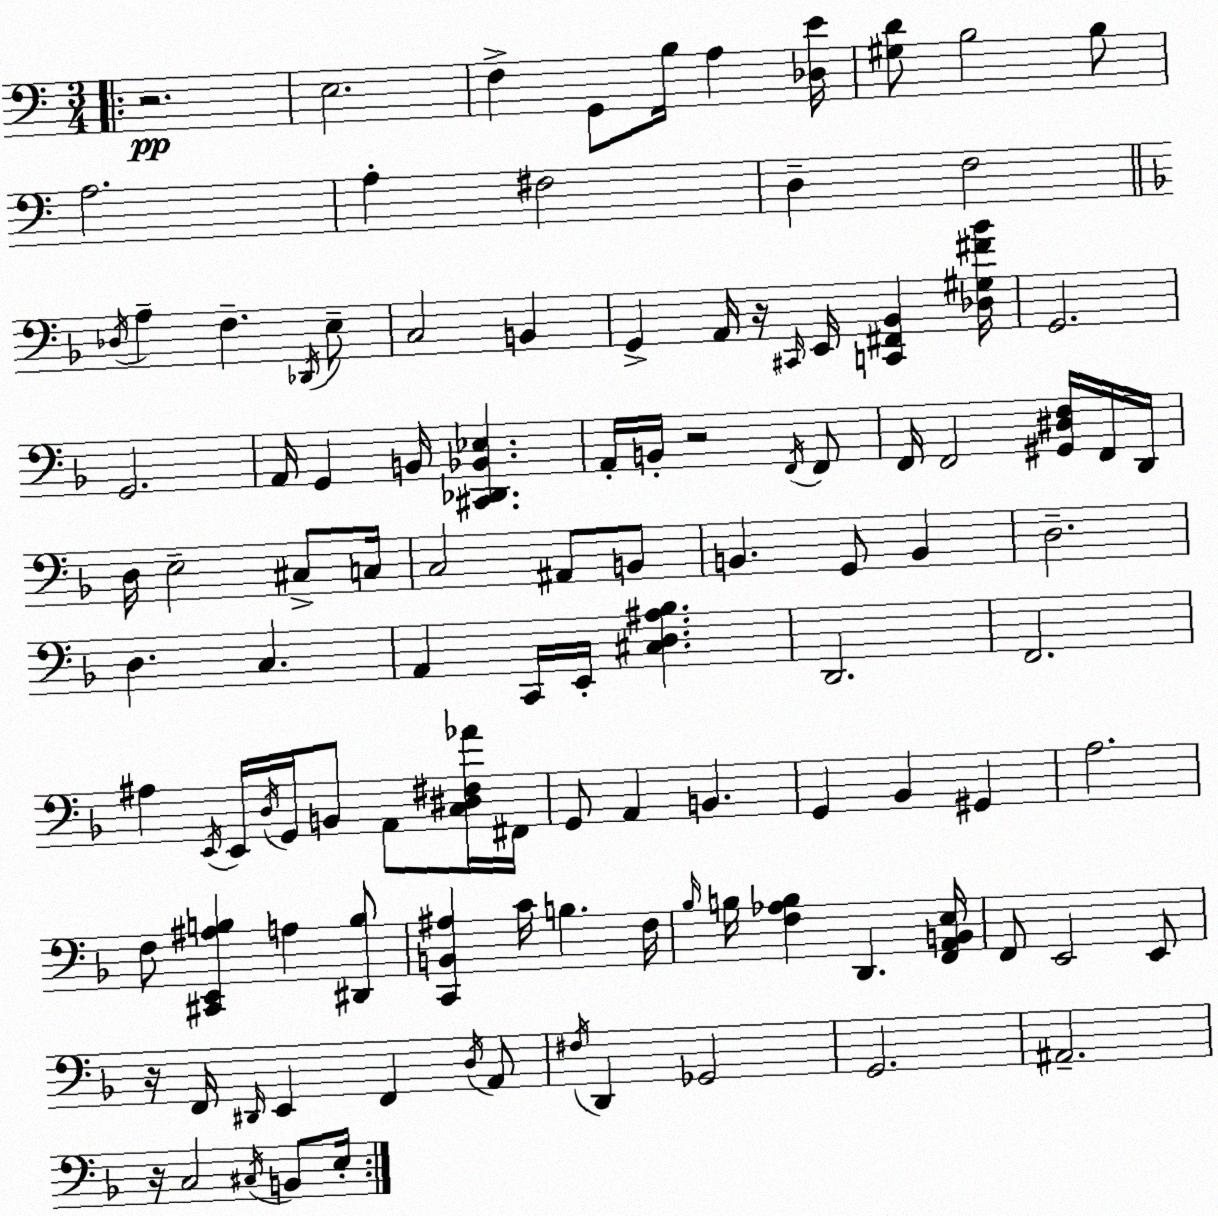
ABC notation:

X:1
T:
M:3/4
L:1/8
K:Am clef=bass
|: !pp!z6 | E,6 | !accent!F,2 G,, B,/2 A,2 [_D,E]/2 | [^G,D] B,4 B, |
A,6 | .A,2 ^F,4 | !tenuto!D,2 F,4 ||
K:F clef=bass
{/_D,/2} !tenuto!A,2 !tenuto!F,3 {/_D,,/2} !tenuto!E, | C,4 =B,,2 | !accent!G,,2 A,,/2 z/2 {^C,,/2} E,,/2 [=C,,^F,,B,,]2 [_D,^G,^FB]/2 | G,,6 |
G,,6 | A,,/2 G,,2 =B,,/2 [^C,,_D,,_B,,_E,]3 | .A,,/2 .=B,,/2 z4 {/F,,/2} F,, | F,,/2 F,,4 [^G,,^D,F,]/2 F,,/2 =D,,/2 |
D,/2 !tenuto!E,4 !accent!^C, =C,/2 | C,4 ^A,, =B,, | =B,,3 G,, =B,,2 | !tenuto!D,6 |
D,3 C,3 | A,,2 C,,/2 .E,,/2 [^C,D,^A,B,]3 | D,,6 | F,,6 |
^A,2 {/E,,/2} E,,/2 {/D,/2} G,,/2 =B,, =A,, [C,^D,^F,_A]/2 ^F,,/2 | G,, A,,2 =B,,3 | G,,2 B,,2 ^G,,2 | A,6 |
F, [^C,,E,,^A,=B,]2 =A,2 [^D,,=B,] | [C,,=B,,^A,]2 C/2 =B,3 F,/2 | {B,/2} =B,/2 [F,_A,=B,]2 D,,3 [F,,=A,,=B,,E,]/2 | F,, E,,4 E,, |
z/2 F,,/2 {^D,,/2} E,,2 F,,2 {/=D,/2} A,, | {/^F,/2} D,,2 _G,,4 | G,,6 | !tenuto!^A,,6 |
z/2 C,4 {/^C,/2} =B,, .E,/2 :|